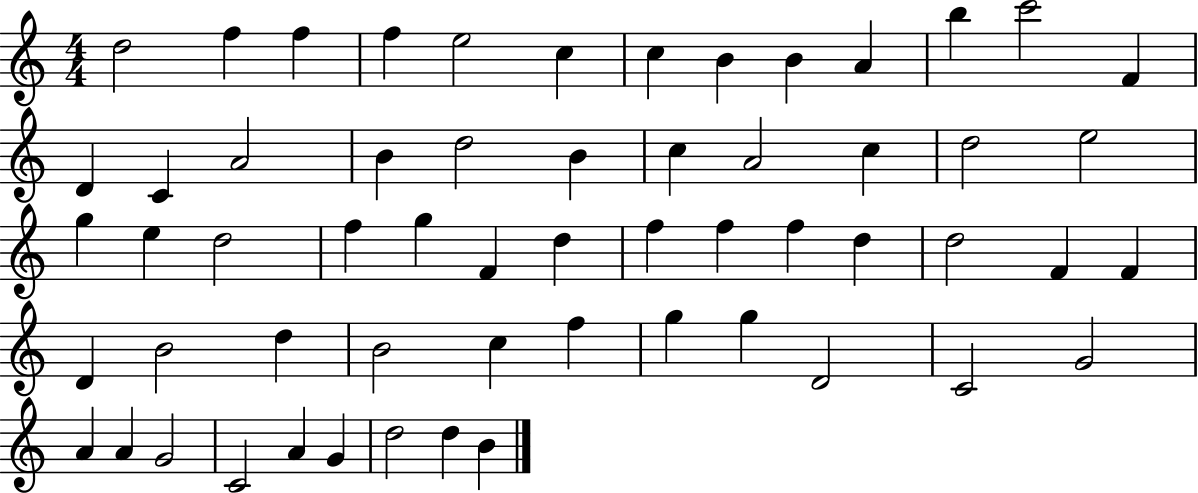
{
  \clef treble
  \numericTimeSignature
  \time 4/4
  \key c \major
  d''2 f''4 f''4 | f''4 e''2 c''4 | c''4 b'4 b'4 a'4 | b''4 c'''2 f'4 | \break d'4 c'4 a'2 | b'4 d''2 b'4 | c''4 a'2 c''4 | d''2 e''2 | \break g''4 e''4 d''2 | f''4 g''4 f'4 d''4 | f''4 f''4 f''4 d''4 | d''2 f'4 f'4 | \break d'4 b'2 d''4 | b'2 c''4 f''4 | g''4 g''4 d'2 | c'2 g'2 | \break a'4 a'4 g'2 | c'2 a'4 g'4 | d''2 d''4 b'4 | \bar "|."
}